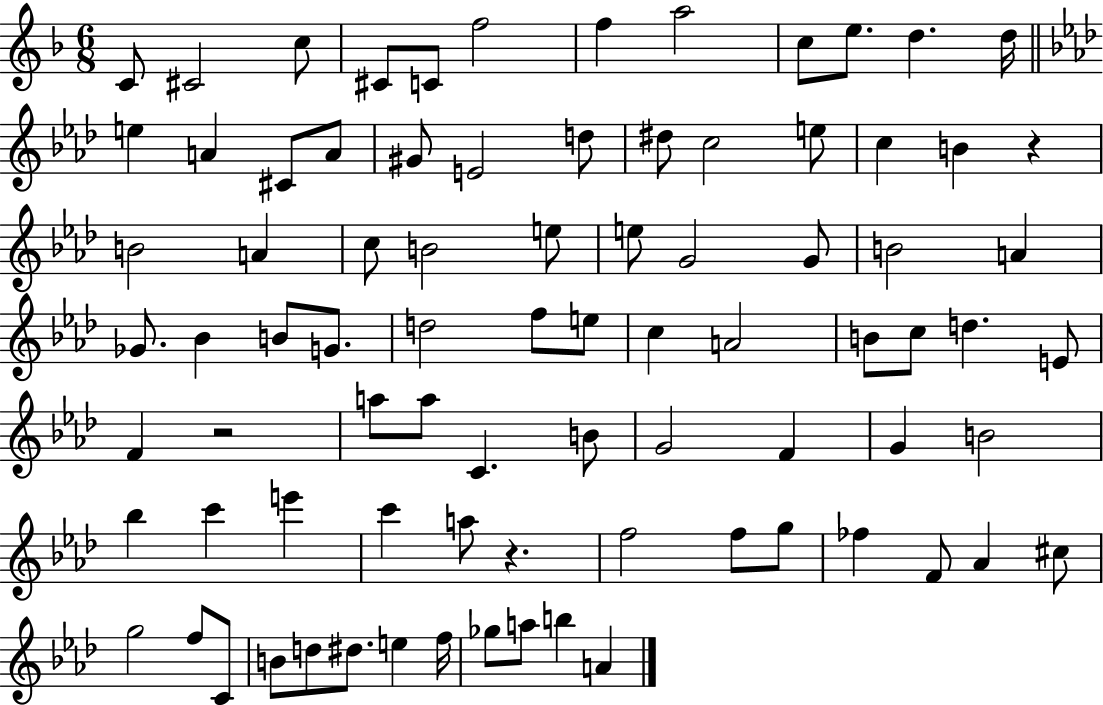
{
  \clef treble
  \numericTimeSignature
  \time 6/8
  \key f \major
  c'8 cis'2 c''8 | cis'8 c'8 f''2 | f''4 a''2 | c''8 e''8. d''4. d''16 | \break \bar "||" \break \key f \minor e''4 a'4 cis'8 a'8 | gis'8 e'2 d''8 | dis''8 c''2 e''8 | c''4 b'4 r4 | \break b'2 a'4 | c''8 b'2 e''8 | e''8 g'2 g'8 | b'2 a'4 | \break ges'8. bes'4 b'8 g'8. | d''2 f''8 e''8 | c''4 a'2 | b'8 c''8 d''4. e'8 | \break f'4 r2 | a''8 a''8 c'4. b'8 | g'2 f'4 | g'4 b'2 | \break bes''4 c'''4 e'''4 | c'''4 a''8 r4. | f''2 f''8 g''8 | fes''4 f'8 aes'4 cis''8 | \break g''2 f''8 c'8 | b'8 d''8 dis''8. e''4 f''16 | ges''8 a''8 b''4 a'4 | \bar "|."
}